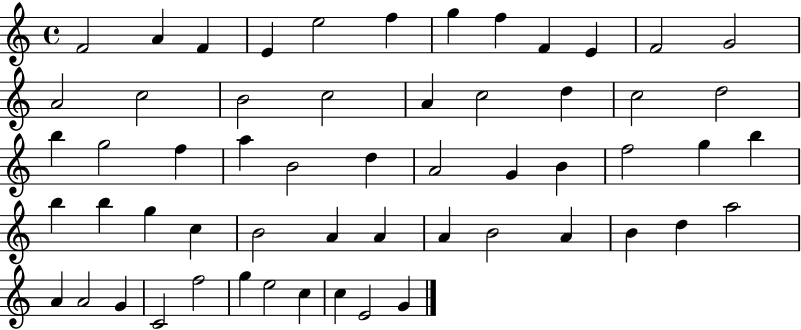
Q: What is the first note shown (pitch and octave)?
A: F4